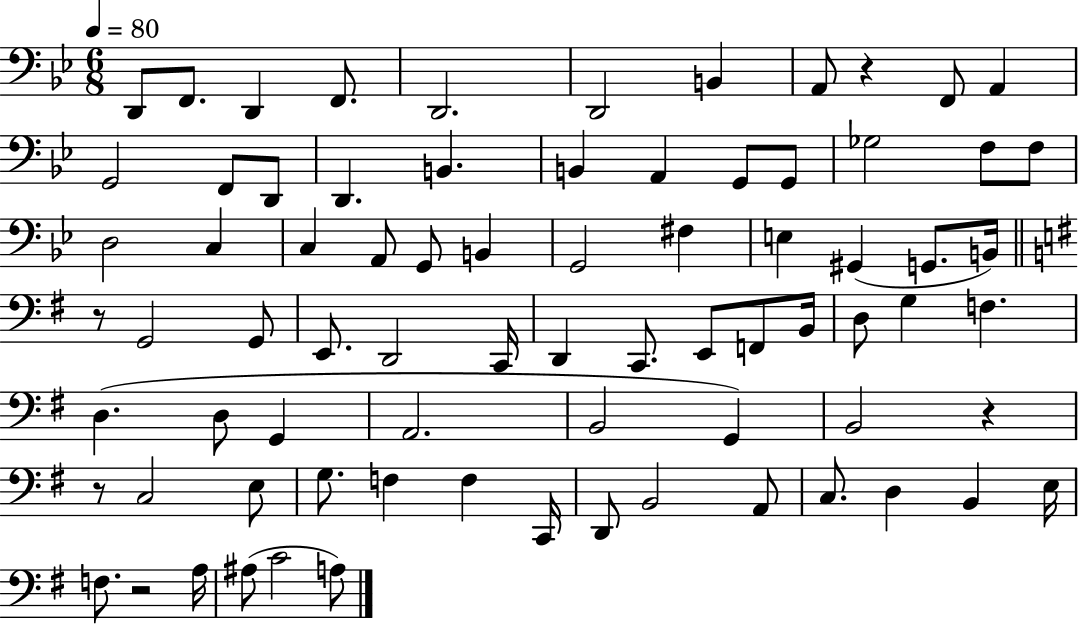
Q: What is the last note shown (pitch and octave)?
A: A3